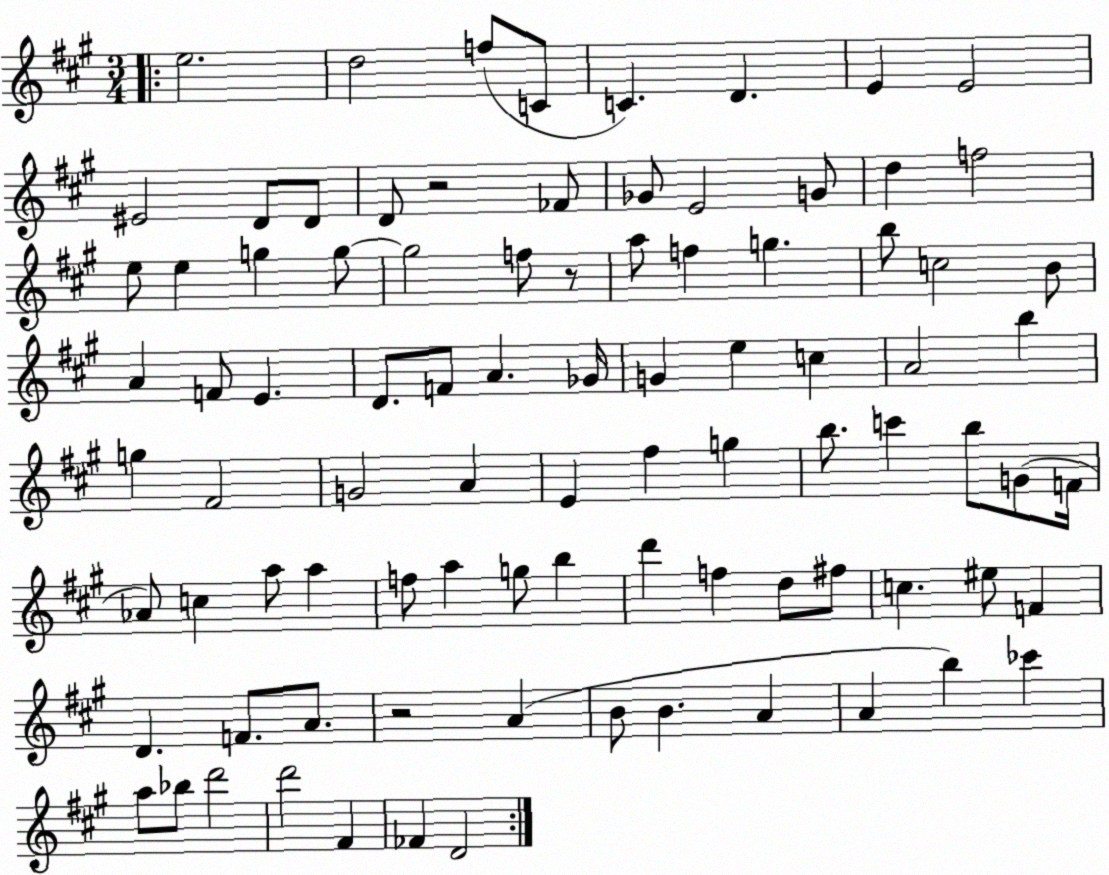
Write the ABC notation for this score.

X:1
T:
M:3/4
L:1/8
K:A
|: e6 | d4 (=f =C | =C3) D3 | E2 E4 |
^E4 D D | D z4 _F | _G E4 =G | d2 =f4 |
e e2 =g2 =g- | =g4 =f z | a =f2 =g3 | b =c4 B |
A2 =F E3 | D3/2 =F A3 _G/2 | =G2 e2 =c2 | A4 b2 |
=g2 F4 | =G4 A2 | E2 f2 =g2 | b3/2 =c'2 b (=G =F/2 |
_A) =c2 =a =a2 | =f a2 =g b2 | d'2 =f2 d ^f | =c3 ^e =F2 |
D3 =F3/2 A3/2 | z4 (A2 | B B3 A2 | A2 b2) _c'2 |
a _b d'4 | d'4 F2 | _F2 D4 :|